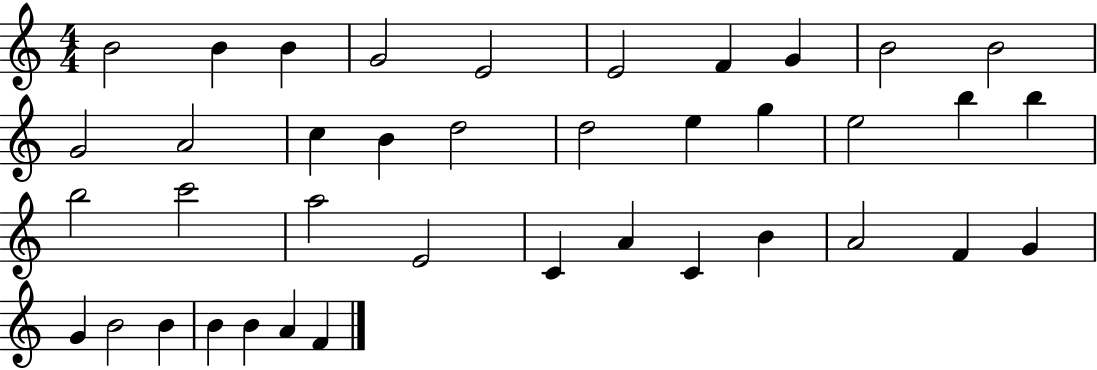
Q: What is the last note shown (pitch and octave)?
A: F4